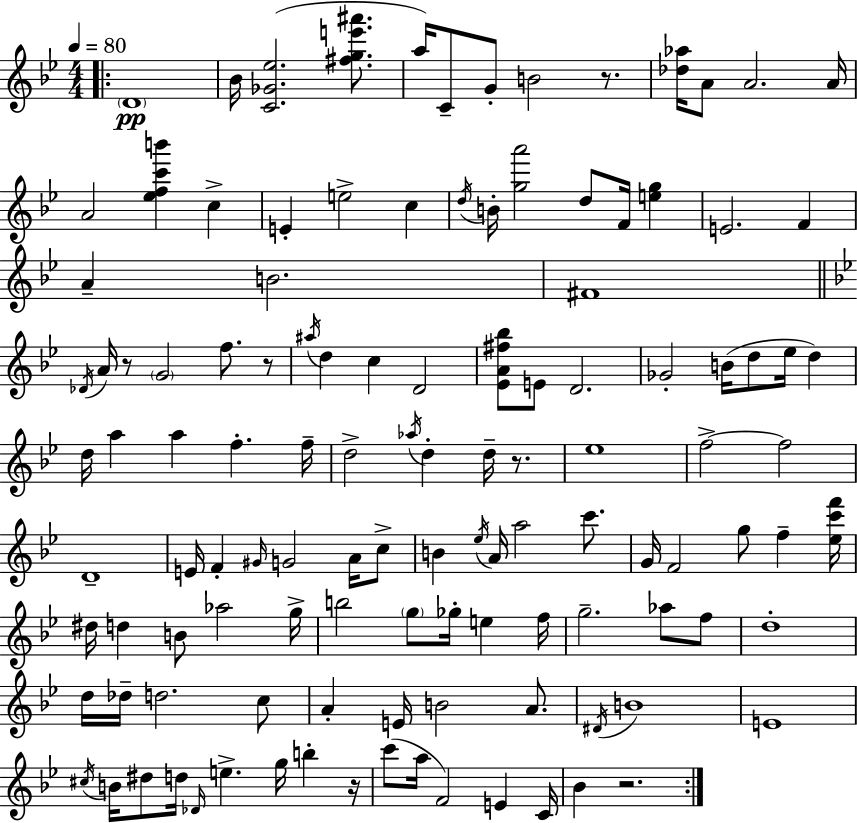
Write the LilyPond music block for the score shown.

{
  \clef treble
  \numericTimeSignature
  \time 4/4
  \key g \minor
  \tempo 4 = 80
  \repeat volta 2 { \bar ".|:" \parenthesize d'1\pp | bes'16 <c' ges' ees''>2.( <fis'' g'' e''' ais'''>8. | a''16) c'8-- g'8-. b'2 r8. | <des'' aes''>16 a'8 a'2. a'16 | \break a'2 <ees'' f'' c''' b'''>4 c''4-> | e'4-. e''2-> c''4 | \acciaccatura { d''16 } b'16-. <g'' a'''>2 d''8 f'16 <e'' g''>4 | e'2. f'4 | \break a'4-- b'2. | fis'1 | \bar "||" \break \key bes \major \acciaccatura { des'16 } a'16 r8 \parenthesize g'2 f''8. r8 | \acciaccatura { ais''16 } d''4 c''4 d'2 | <ees' a' fis'' bes''>8 e'8 d'2. | ges'2-. b'16( d''8 ees''16 d''4) | \break d''16 a''4 a''4 f''4.-. f''16-- | d''2-> \acciaccatura { aes''16 } d''4-. d''16-- r8. | ees''1 | f''2->~ f''2 | \break d'1-- | e'16 f'4-. \grace { gis'16 } g'2 a'16 c''8-> | b'4 \acciaccatura { ees''16 } a'16 a''2 c'''8. | g'16 f'2 g''8 f''4-- <ees'' c''' f'''>16 | \break dis''16 d''4 b'8 aes''2 g''16-> | b''2 \parenthesize g''8 ges''16-. e''4 f''16 | g''2.-- aes''8 f''8 | d''1-. | \break d''16 des''16-- d''2. c''8 | a'4-. e'16 b'2 a'8. | \acciaccatura { dis'16 } b'1 | e'1 | \break \acciaccatura { cis''16 } b'16 dis''8 d''16 \grace { des'16 } e''4.-> g''16 b''4-. r16 | c'''8( a''16 f'2) e'4 c'16 | bes'4 r2. | }
}